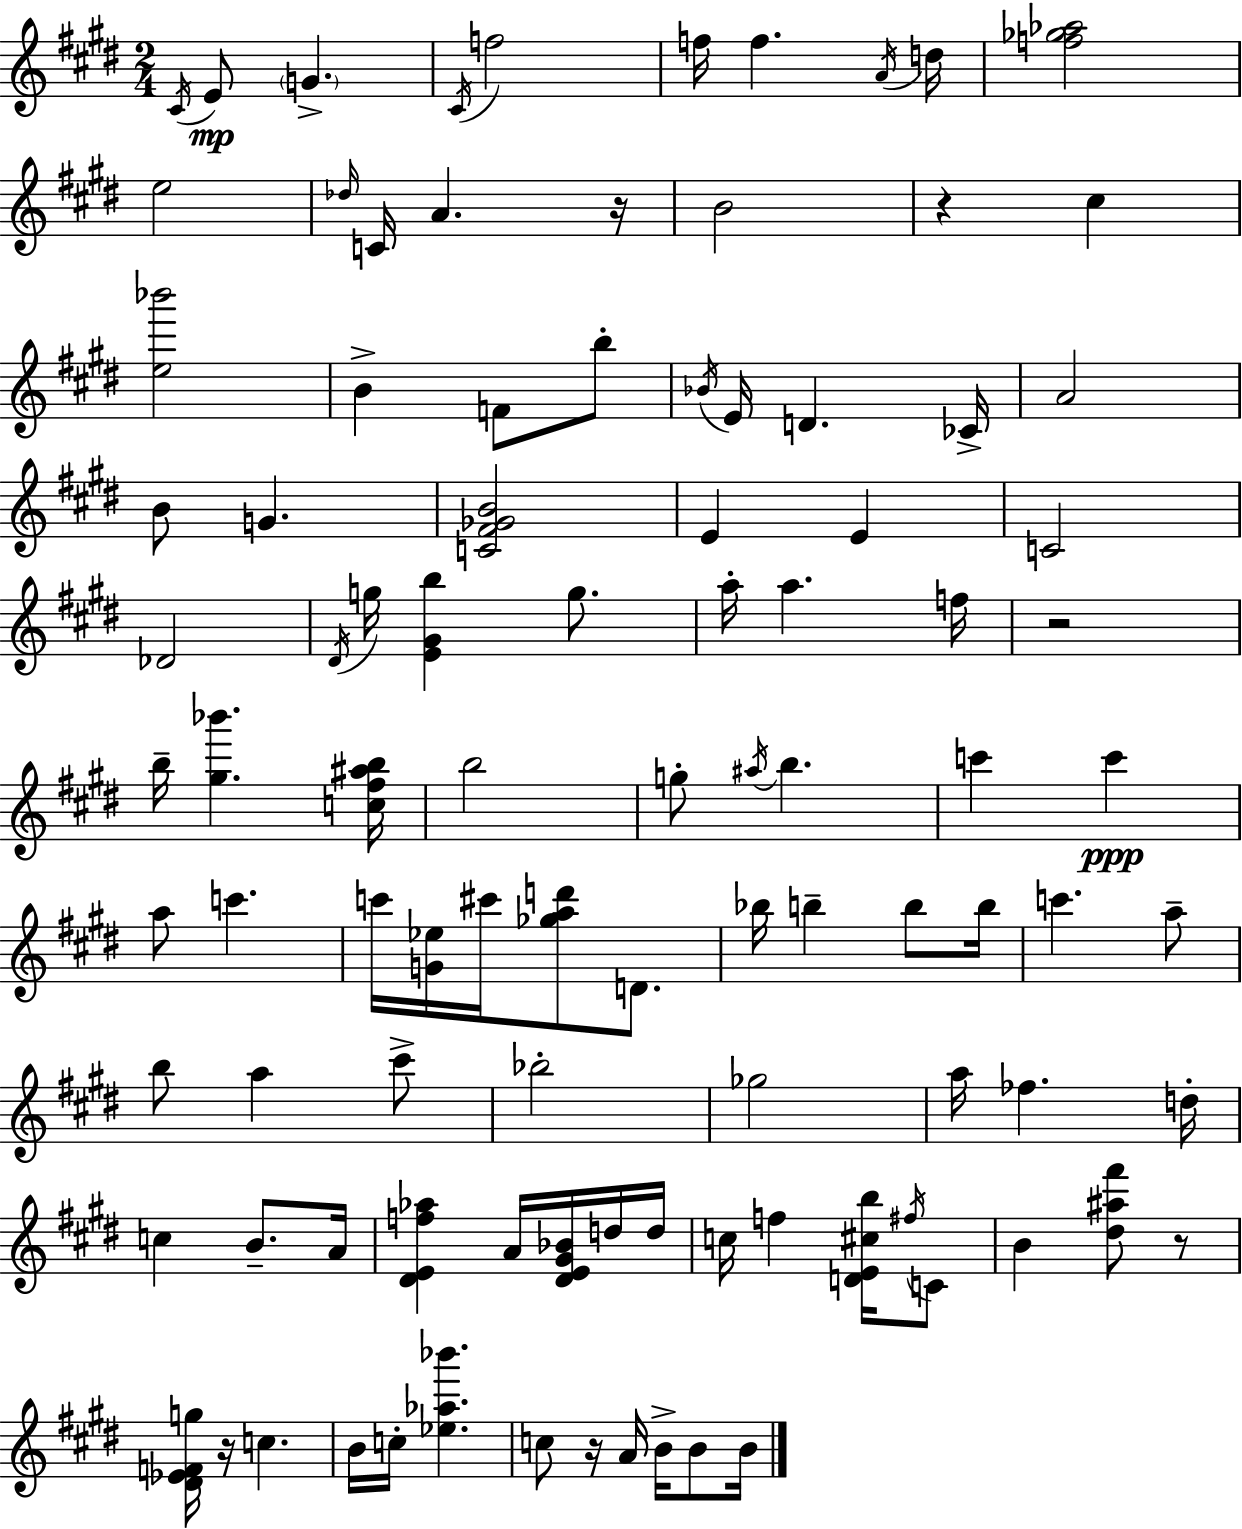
{
  \clef treble
  \numericTimeSignature
  \time 2/4
  \key e \major
  \acciaccatura { cis'16 }\mp e'8 \parenthesize g'4.-> | \acciaccatura { cis'16 } f''2 | f''16 f''4. \acciaccatura { a'16 } d''16 | <f'' ges'' aes''>2 | \break e''2 | \grace { des''16 } c'16 a'4. r16 | b'2 | r4 cis''4 | \break <e'' bes'''>2 | b'4-> f'8 b''8-. | \acciaccatura { bes'16 } e'16 d'4. ces'16-> | a'2 | \break b'8 g'4. | <c' fis' ges' b'>2 | e'4 e'4 | c'2 | \break des'2 | \acciaccatura { dis'16 } g''16 <e' gis' b''>4 g''8. | a''16-. a''4. f''16 | r2 | \break b''16-- <gis'' bes'''>4. <c'' fis'' ais'' b''>16 | b''2 | g''8-. \acciaccatura { ais''16 } b''4. | c'''4 c'''4\ppp | \break a''8 c'''4. | c'''16 <g' ees''>16 cis'''16 <ges'' a'' d'''>8 d'8. | bes''16 b''4-- b''8 b''16 | c'''4. a''8-- | \break b''8 a''4 cis'''8-> | bes''2-. | ges''2 | a''16 fes''4. d''16-. | \break c''4 b'8.-- a'16 | <dis' e' f'' aes''>4 a'16 <dis' e' gis' bes'>16 d''16 d''16 | c''16 f''4 <d' e' cis'' b''>16 \acciaccatura { fis''16 } c'8 | b'4 <dis'' ais'' fis'''>8 r8 | \break <dis' ees' f' g''>16 r16 c''4. | b'16 c''16-. <ees'' aes'' bes'''>4. | c''8 r16 a'16 b'16-> b'8 b'16 | \bar "|."
}